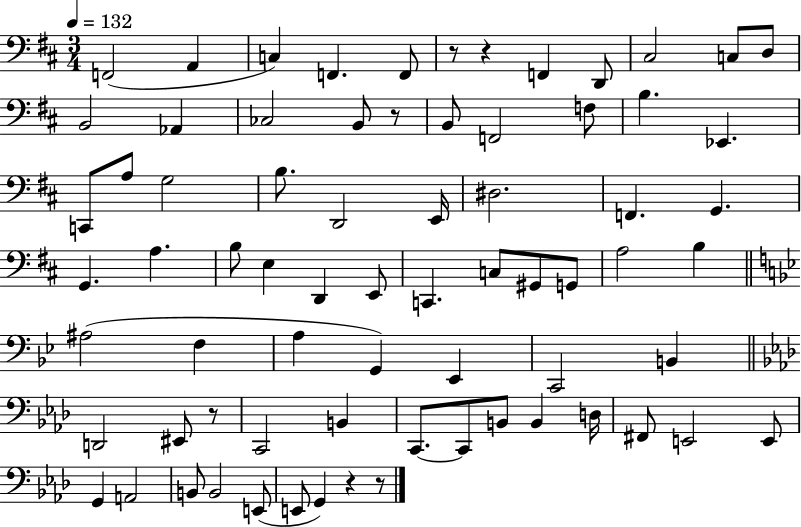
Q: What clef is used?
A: bass